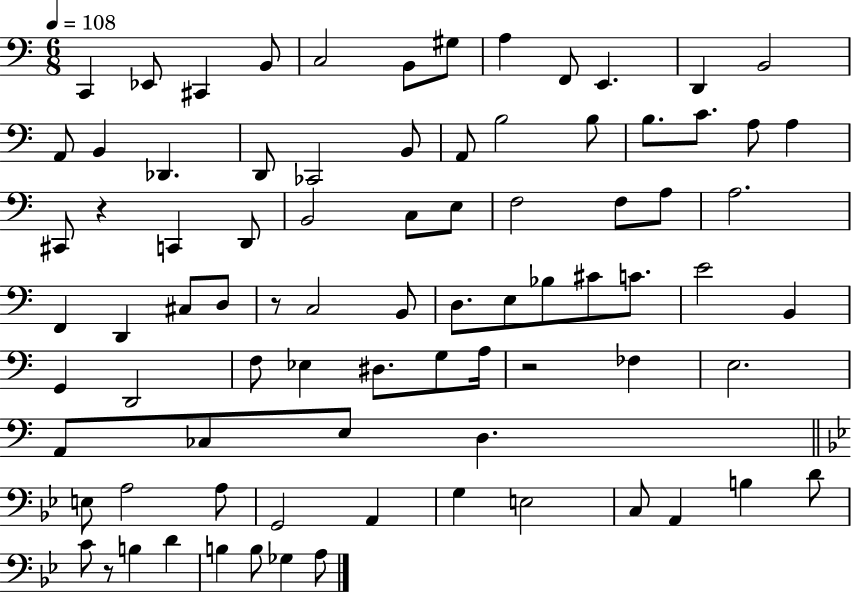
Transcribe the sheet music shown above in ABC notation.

X:1
T:
M:6/8
L:1/8
Q:1/4=108
K:C clef=bass
C,,2 _E,, ^C,,2 B,, | C,4 B,, ^G, | A,2 F,, E,,3 | D,,2 B,,4 |
A,, B,,2 _D,,3 | D,, _C,,4 B,, | A,, B,4 B, | B,3/2 C3/2 A, A,2 |
^C,, z2 =C,,2 D,, | B,,4 C, E, | F,4 F, A, | A,6 |
F,,2 D,,2 ^C, D, | z C,4 B,, | D,3/2 E, _B, ^C =C3/2 | E4 B,,2 |
G,,2 D,,4 | F, _E,2 ^D,3/2 G, A,/2 | z4 _F,2 | E,6 |
A,, _C, E, D,3 ||
K:Gm clef=bass
=E, A,4 A, | G,,4 A,,2 | G,2 =E,4 | C, A,,2 =B,2 D |
C z =B,2 D2 | =B,2 =B, _G,2 A, |]